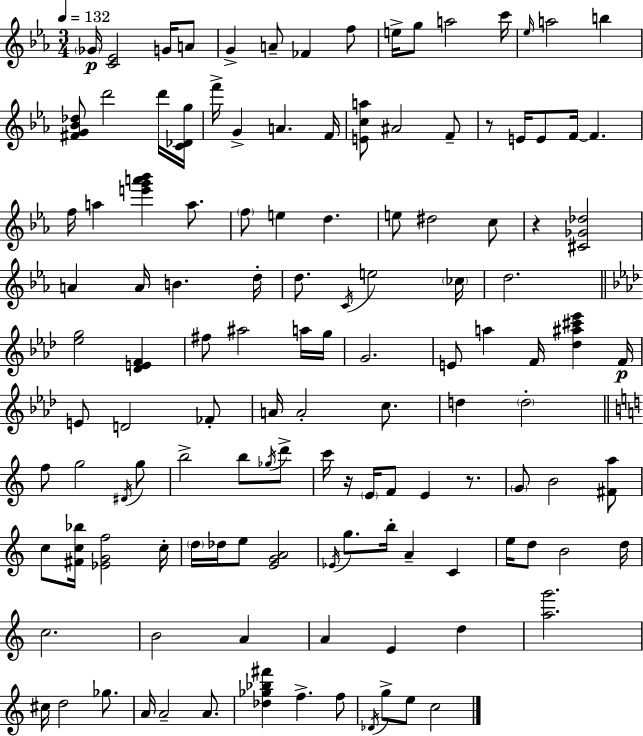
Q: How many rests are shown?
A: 4